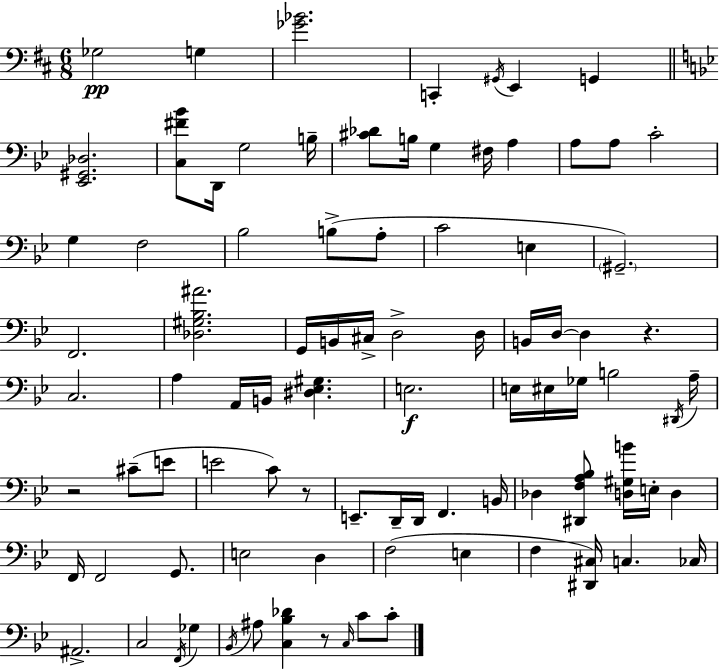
Gb3/h G3/q [Gb4,Bb4]/h. C2/q {G#2/s} E2/q G2/q [Eb2,G#2,Db3]/h. [C3,F#4,Bb4]/e D2/s G3/h B3/s [C#4,Db4]/e B3/s G3/q F#3/s A3/q A3/e A3/e C4/h G3/q F3/h Bb3/h B3/e A3/e C4/h E3/q G#2/h. F2/h. [Db3,G#3,Bb3,A#4]/h. G2/s B2/s C#3/s D3/h D3/s B2/s D3/s D3/q R/q. C3/h. A3/q A2/s B2/s [D#3,Eb3,G#3]/q. E3/h. E3/s E#3/s Gb3/s B3/h {D#2/s} A3/s R/h C#4/e E4/e E4/h C4/e R/e E2/e. D2/s D2/s F2/q. B2/s Db3/q [D#2,F3,A3,Bb3]/e [D3,G#3,B4]/s E3/s D3/q F2/s F2/h G2/e. E3/h D3/q F3/h E3/q F3/q [D#2,C#3]/s C3/q. Cb3/s A#2/h. C3/h {F2/s} Gb3/q {Bb2/s} A#3/e [C3,Bb3,Db4]/q R/e {C3/s} C4/e C4/e